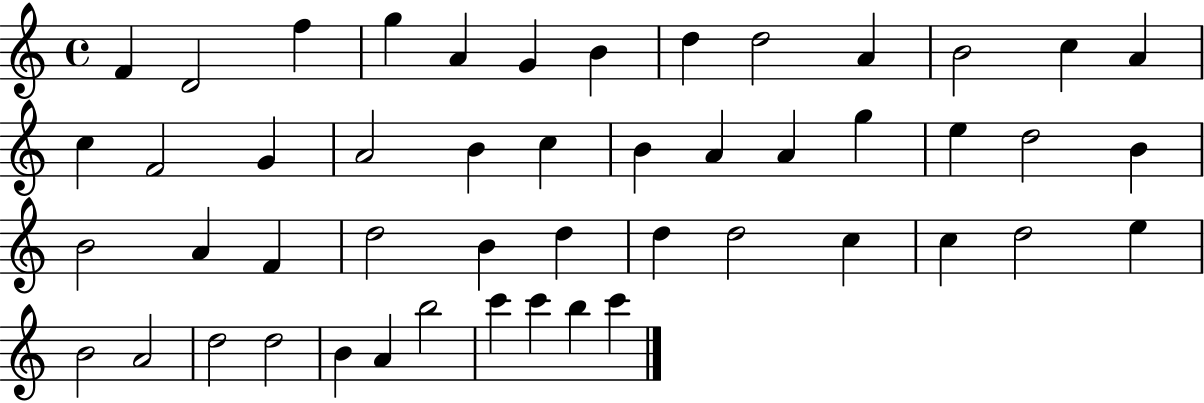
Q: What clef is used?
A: treble